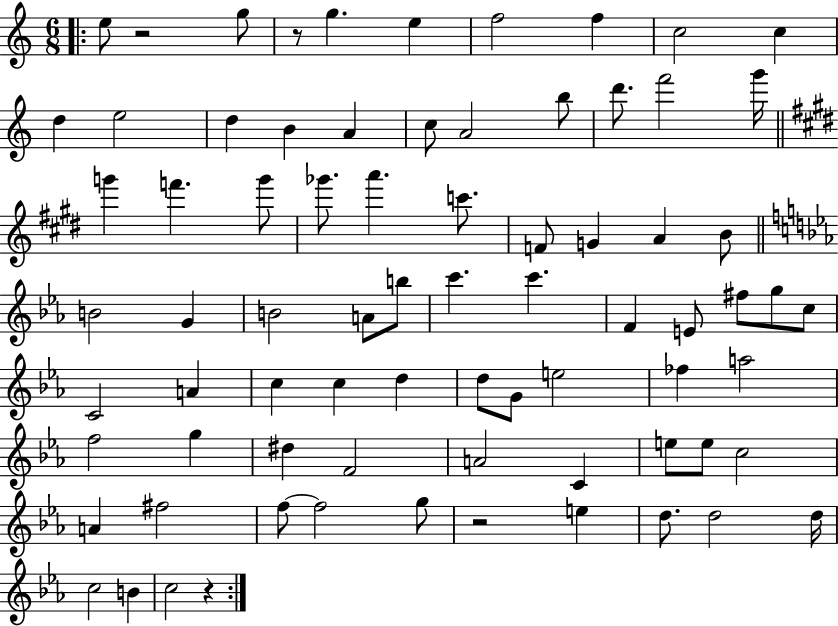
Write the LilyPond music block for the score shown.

{
  \clef treble
  \numericTimeSignature
  \time 6/8
  \key c \major
  \repeat volta 2 { \bar ".|:" e''8 r2 g''8 | r8 g''4. e''4 | f''2 f''4 | c''2 c''4 | \break d''4 e''2 | d''4 b'4 a'4 | c''8 a'2 b''8 | d'''8. f'''2 g'''16 | \break \bar "||" \break \key e \major g'''4 f'''4. g'''8 | ges'''8. a'''4. c'''8. | f'8 g'4 a'4 b'8 | \bar "||" \break \key c \minor b'2 g'4 | b'2 a'8 b''8 | c'''4. c'''4. | f'4 e'8 fis''8 g''8 c''8 | \break c'2 a'4 | c''4 c''4 d''4 | d''8 g'8 e''2 | fes''4 a''2 | \break f''2 g''4 | dis''4 f'2 | a'2 c'4 | e''8 e''8 c''2 | \break a'4 fis''2 | f''8~ f''2 g''8 | r2 e''4 | d''8. d''2 d''16 | \break c''2 b'4 | c''2 r4 | }
}